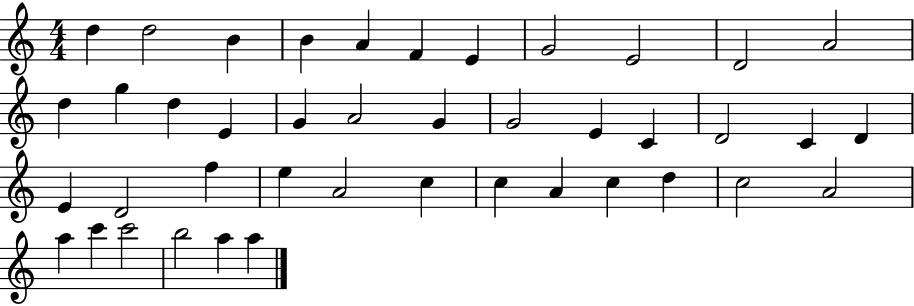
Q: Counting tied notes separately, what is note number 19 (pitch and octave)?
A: G4